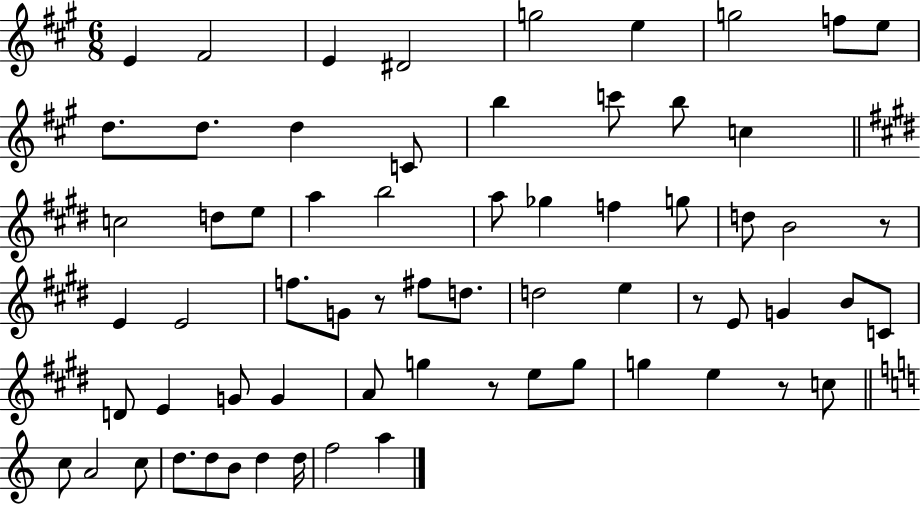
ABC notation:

X:1
T:
M:6/8
L:1/8
K:A
E2 F4 | E2 ^D4 | =g4 e2 | =g4 =f e |
d3/2 d3/2 d2 =C | b2 =c' b =c2 ||
K:E
=c4 =d e | a2 b4 | a _g2 =f2 =g | =d B4 z |
E2 E4 | =f3/2 =G z ^f =d3/2 | =d4 e2 | z E =G2 B =C |
=D E2 =G =G2 | A =g2 z e =g | =g2 e2 z =c ||
K:C
c A4 c | d3/2 d B d2 d/2 | f4 a2 |]